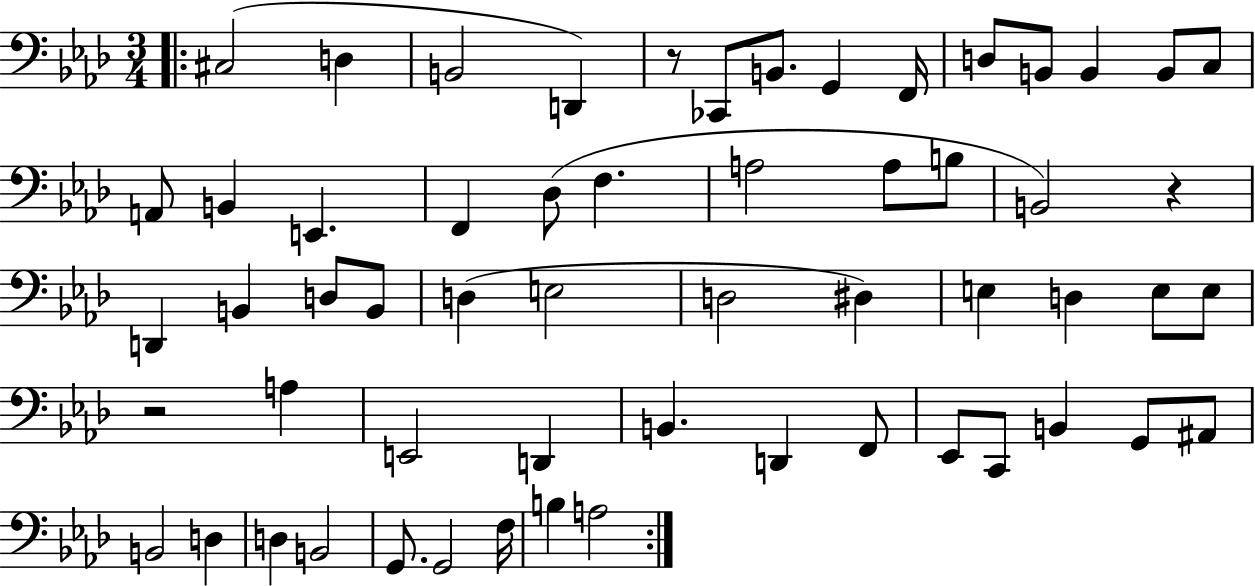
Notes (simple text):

C#3/h D3/q B2/h D2/q R/e Cb2/e B2/e. G2/q F2/s D3/e B2/e B2/q B2/e C3/e A2/e B2/q E2/q. F2/q Db3/e F3/q. A3/h A3/e B3/e B2/h R/q D2/q B2/q D3/e B2/e D3/q E3/h D3/h D#3/q E3/q D3/q E3/e E3/e R/h A3/q E2/h D2/q B2/q. D2/q F2/e Eb2/e C2/e B2/q G2/e A#2/e B2/h D3/q D3/q B2/h G2/e. G2/h F3/s B3/q A3/h